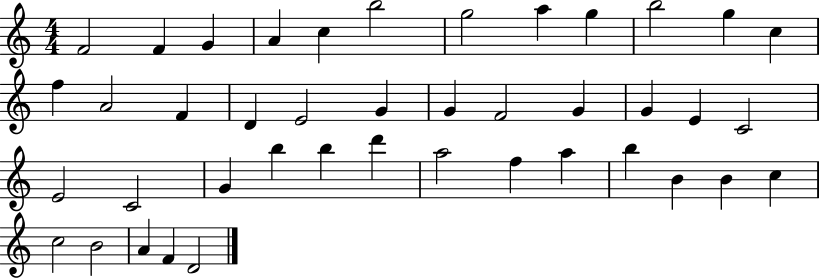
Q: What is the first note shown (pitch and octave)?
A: F4